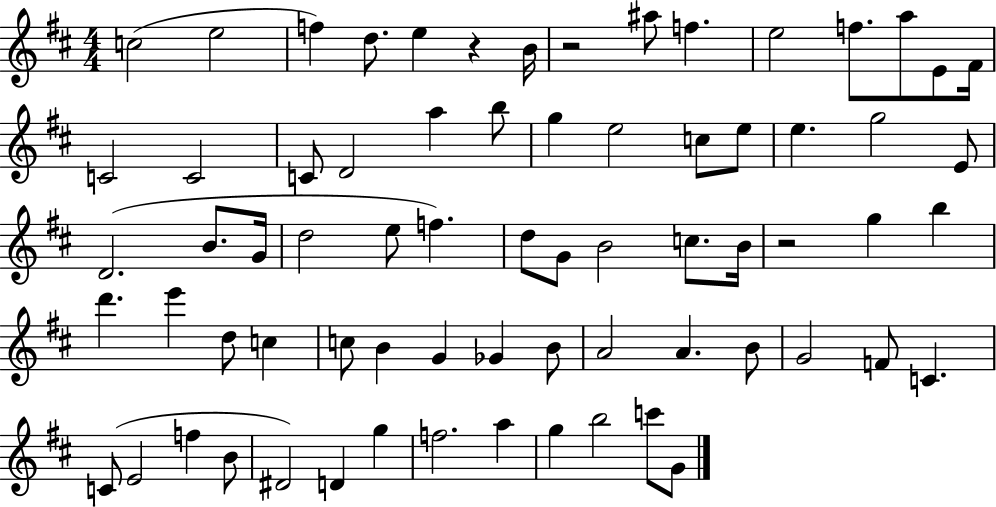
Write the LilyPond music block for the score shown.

{
  \clef treble
  \numericTimeSignature
  \time 4/4
  \key d \major
  c''2( e''2 | f''4) d''8. e''4 r4 b'16 | r2 ais''8 f''4. | e''2 f''8. a''8 e'8 fis'16 | \break c'2 c'2 | c'8 d'2 a''4 b''8 | g''4 e''2 c''8 e''8 | e''4. g''2 e'8 | \break d'2.( b'8. g'16 | d''2 e''8 f''4.) | d''8 g'8 b'2 c''8. b'16 | r2 g''4 b''4 | \break d'''4. e'''4 d''8 c''4 | c''8 b'4 g'4 ges'4 b'8 | a'2 a'4. b'8 | g'2 f'8 c'4. | \break c'8( e'2 f''4 b'8 | dis'2) d'4 g''4 | f''2. a''4 | g''4 b''2 c'''8 g'8 | \break \bar "|."
}